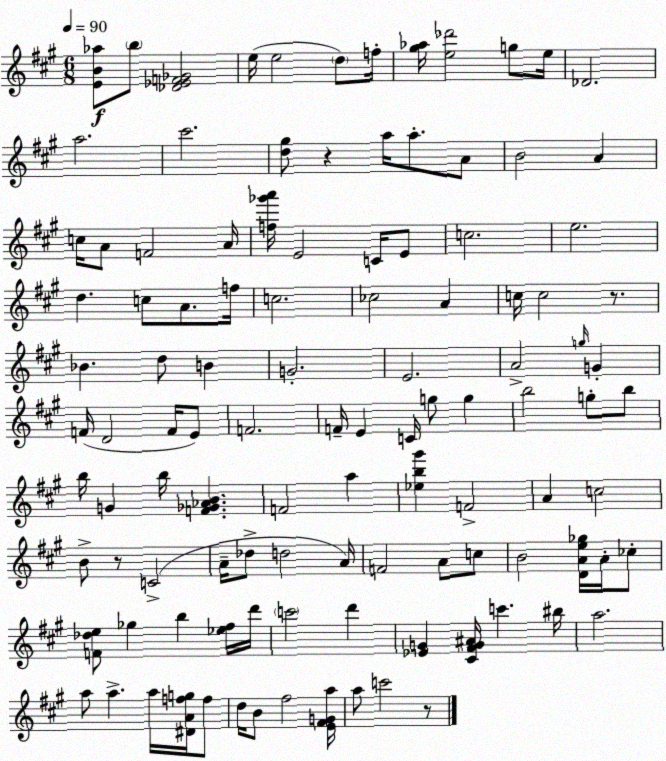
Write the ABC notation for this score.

X:1
T:
M:6/8
L:1/8
Q:1/4=90
K:A
!f![EB_a] b [_D_E=F_G]4 | (e/2 e4 d) .=f/2 | [g_a]/2 [e_d']4 =g e/2 | _D6 |
a6 | c'6 | [dg] z2 a/2 .a3/2 A | B4 A2 |
=c/2 A =F4 A/2 | [=f_g'a']/2 E4 =C/2 E | =c6 | e6 |
d3 =c A3/2 =f/2 | =c6 | _c4 A2 | =c/2 =c4 z3/2 |
_B3 d =B2 | .=G6 | E6 | !accent!A4 {=g/2} .=G2 |
(=F/2 D4 =F/2 E) | =F6 | !tenuto!=F/2 E2 =C/2 =g =g2 | b4 .=g b |
b/2 =G2 b/2 [=F_G_AB]3 | =F4 a2 | [_ebg']2 !accent!=F4 | A2 =c4 |
!accent!B z (!accent!=C4 | !tenuto!A/2 !accent!_d =d4 A/2) | =F4 A =c | B4 [DAe_g]/2 .A/2 ._c |
[=F_de] _g2 b2 [_e^f]/2 =d'/2 | =c'4 d'2 | [_E=G]2 [CF=G^A]/2 =c'3 ^b/2 | a6 |
a !accent!a3 a/2 [^DA=f=g]/2 =f | d/2 B f4 [EF=Ga]/2 | a =c'4 z |]